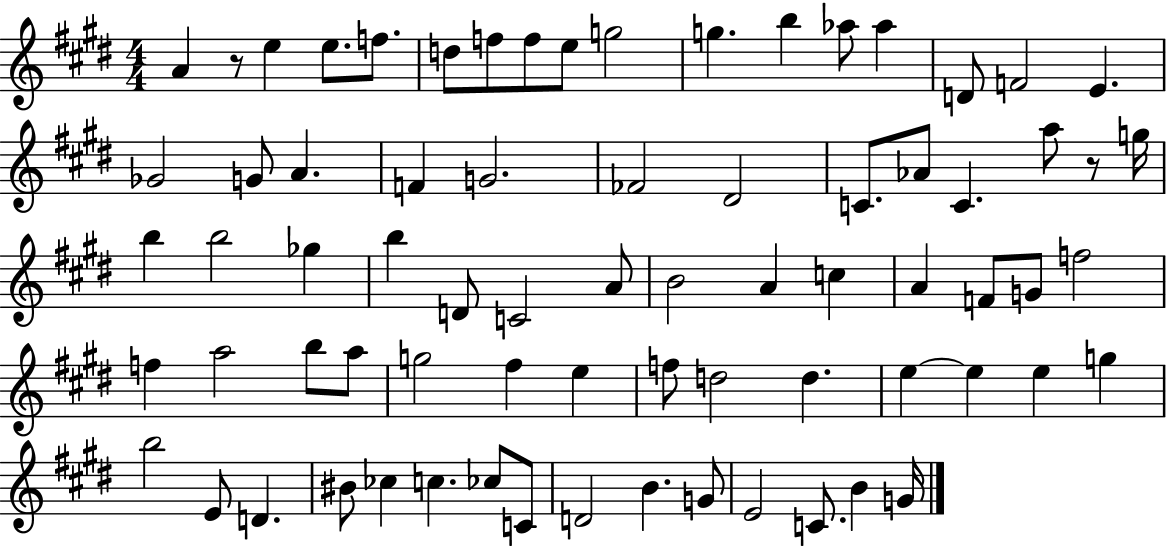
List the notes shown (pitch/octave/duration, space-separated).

A4/q R/e E5/q E5/e. F5/e. D5/e F5/e F5/e E5/e G5/h G5/q. B5/q Ab5/e Ab5/q D4/e F4/h E4/q. Gb4/h G4/e A4/q. F4/q G4/h. Fb4/h D#4/h C4/e. Ab4/e C4/q. A5/e R/e G5/s B5/q B5/h Gb5/q B5/q D4/e C4/h A4/e B4/h A4/q C5/q A4/q F4/e G4/e F5/h F5/q A5/h B5/e A5/e G5/h F#5/q E5/q F5/e D5/h D5/q. E5/q E5/q E5/q G5/q B5/h E4/e D4/q. B#4/e Cb5/q C5/q. Cb5/e C4/e D4/h B4/q. G4/e E4/h C4/e. B4/q G4/s